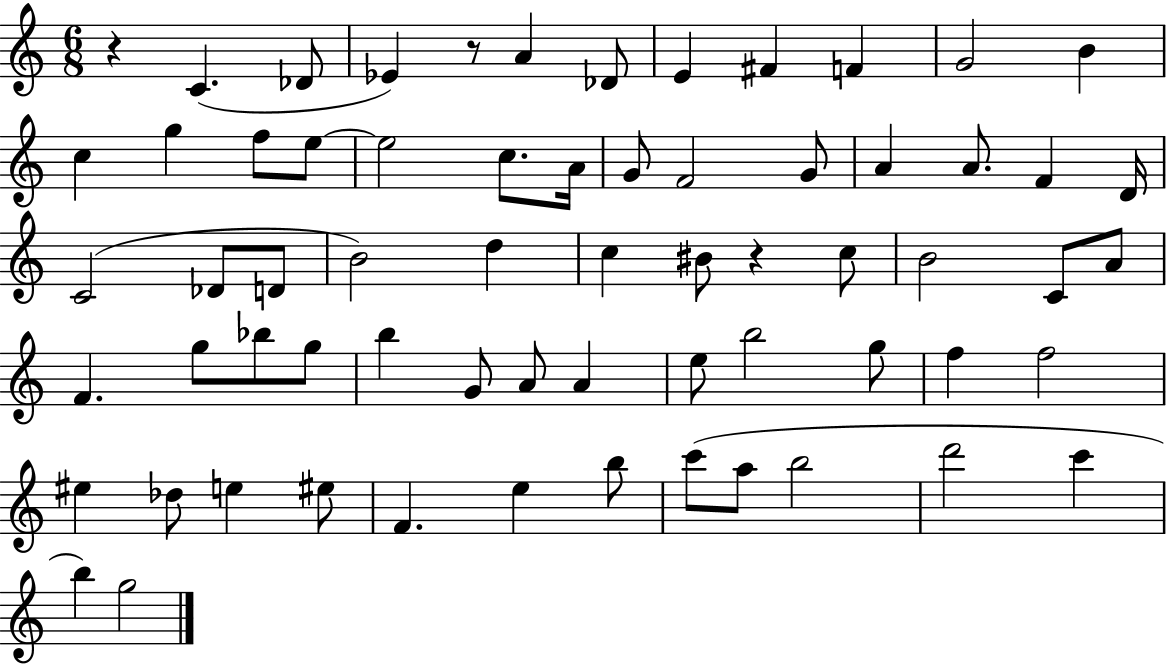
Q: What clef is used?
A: treble